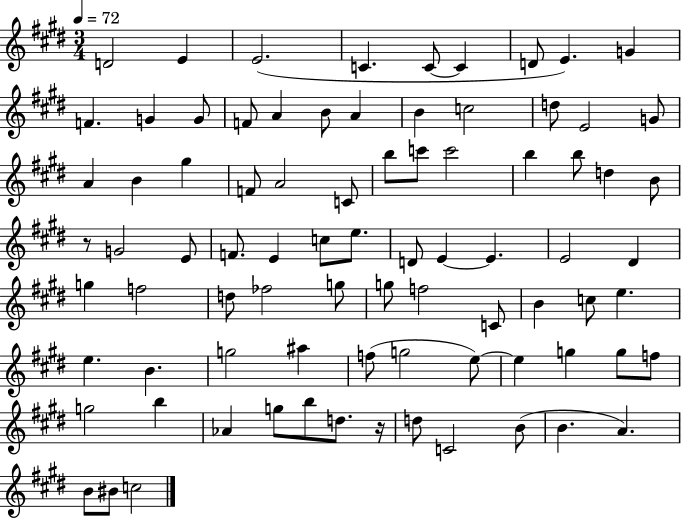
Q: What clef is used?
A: treble